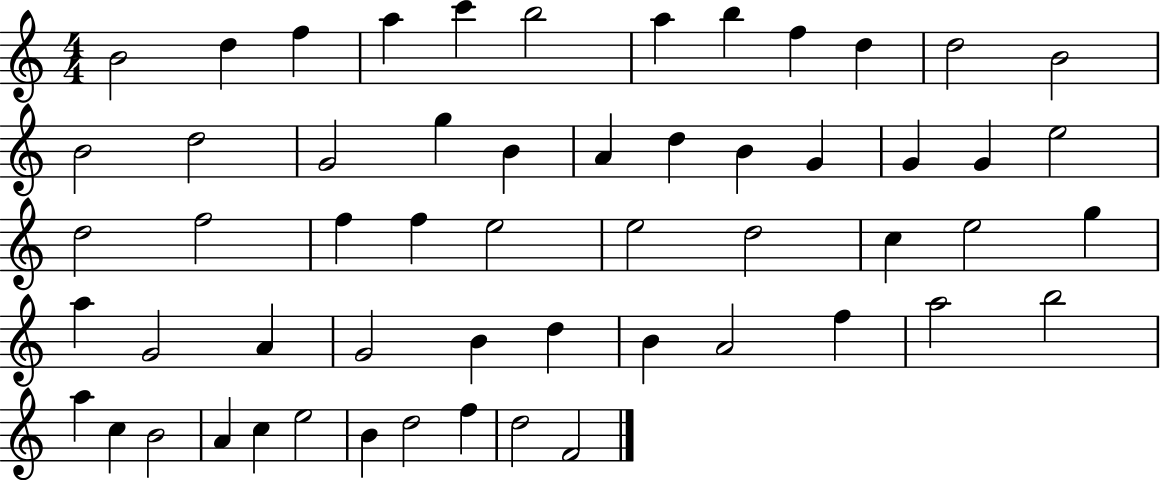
{
  \clef treble
  \numericTimeSignature
  \time 4/4
  \key c \major
  b'2 d''4 f''4 | a''4 c'''4 b''2 | a''4 b''4 f''4 d''4 | d''2 b'2 | \break b'2 d''2 | g'2 g''4 b'4 | a'4 d''4 b'4 g'4 | g'4 g'4 e''2 | \break d''2 f''2 | f''4 f''4 e''2 | e''2 d''2 | c''4 e''2 g''4 | \break a''4 g'2 a'4 | g'2 b'4 d''4 | b'4 a'2 f''4 | a''2 b''2 | \break a''4 c''4 b'2 | a'4 c''4 e''2 | b'4 d''2 f''4 | d''2 f'2 | \break \bar "|."
}